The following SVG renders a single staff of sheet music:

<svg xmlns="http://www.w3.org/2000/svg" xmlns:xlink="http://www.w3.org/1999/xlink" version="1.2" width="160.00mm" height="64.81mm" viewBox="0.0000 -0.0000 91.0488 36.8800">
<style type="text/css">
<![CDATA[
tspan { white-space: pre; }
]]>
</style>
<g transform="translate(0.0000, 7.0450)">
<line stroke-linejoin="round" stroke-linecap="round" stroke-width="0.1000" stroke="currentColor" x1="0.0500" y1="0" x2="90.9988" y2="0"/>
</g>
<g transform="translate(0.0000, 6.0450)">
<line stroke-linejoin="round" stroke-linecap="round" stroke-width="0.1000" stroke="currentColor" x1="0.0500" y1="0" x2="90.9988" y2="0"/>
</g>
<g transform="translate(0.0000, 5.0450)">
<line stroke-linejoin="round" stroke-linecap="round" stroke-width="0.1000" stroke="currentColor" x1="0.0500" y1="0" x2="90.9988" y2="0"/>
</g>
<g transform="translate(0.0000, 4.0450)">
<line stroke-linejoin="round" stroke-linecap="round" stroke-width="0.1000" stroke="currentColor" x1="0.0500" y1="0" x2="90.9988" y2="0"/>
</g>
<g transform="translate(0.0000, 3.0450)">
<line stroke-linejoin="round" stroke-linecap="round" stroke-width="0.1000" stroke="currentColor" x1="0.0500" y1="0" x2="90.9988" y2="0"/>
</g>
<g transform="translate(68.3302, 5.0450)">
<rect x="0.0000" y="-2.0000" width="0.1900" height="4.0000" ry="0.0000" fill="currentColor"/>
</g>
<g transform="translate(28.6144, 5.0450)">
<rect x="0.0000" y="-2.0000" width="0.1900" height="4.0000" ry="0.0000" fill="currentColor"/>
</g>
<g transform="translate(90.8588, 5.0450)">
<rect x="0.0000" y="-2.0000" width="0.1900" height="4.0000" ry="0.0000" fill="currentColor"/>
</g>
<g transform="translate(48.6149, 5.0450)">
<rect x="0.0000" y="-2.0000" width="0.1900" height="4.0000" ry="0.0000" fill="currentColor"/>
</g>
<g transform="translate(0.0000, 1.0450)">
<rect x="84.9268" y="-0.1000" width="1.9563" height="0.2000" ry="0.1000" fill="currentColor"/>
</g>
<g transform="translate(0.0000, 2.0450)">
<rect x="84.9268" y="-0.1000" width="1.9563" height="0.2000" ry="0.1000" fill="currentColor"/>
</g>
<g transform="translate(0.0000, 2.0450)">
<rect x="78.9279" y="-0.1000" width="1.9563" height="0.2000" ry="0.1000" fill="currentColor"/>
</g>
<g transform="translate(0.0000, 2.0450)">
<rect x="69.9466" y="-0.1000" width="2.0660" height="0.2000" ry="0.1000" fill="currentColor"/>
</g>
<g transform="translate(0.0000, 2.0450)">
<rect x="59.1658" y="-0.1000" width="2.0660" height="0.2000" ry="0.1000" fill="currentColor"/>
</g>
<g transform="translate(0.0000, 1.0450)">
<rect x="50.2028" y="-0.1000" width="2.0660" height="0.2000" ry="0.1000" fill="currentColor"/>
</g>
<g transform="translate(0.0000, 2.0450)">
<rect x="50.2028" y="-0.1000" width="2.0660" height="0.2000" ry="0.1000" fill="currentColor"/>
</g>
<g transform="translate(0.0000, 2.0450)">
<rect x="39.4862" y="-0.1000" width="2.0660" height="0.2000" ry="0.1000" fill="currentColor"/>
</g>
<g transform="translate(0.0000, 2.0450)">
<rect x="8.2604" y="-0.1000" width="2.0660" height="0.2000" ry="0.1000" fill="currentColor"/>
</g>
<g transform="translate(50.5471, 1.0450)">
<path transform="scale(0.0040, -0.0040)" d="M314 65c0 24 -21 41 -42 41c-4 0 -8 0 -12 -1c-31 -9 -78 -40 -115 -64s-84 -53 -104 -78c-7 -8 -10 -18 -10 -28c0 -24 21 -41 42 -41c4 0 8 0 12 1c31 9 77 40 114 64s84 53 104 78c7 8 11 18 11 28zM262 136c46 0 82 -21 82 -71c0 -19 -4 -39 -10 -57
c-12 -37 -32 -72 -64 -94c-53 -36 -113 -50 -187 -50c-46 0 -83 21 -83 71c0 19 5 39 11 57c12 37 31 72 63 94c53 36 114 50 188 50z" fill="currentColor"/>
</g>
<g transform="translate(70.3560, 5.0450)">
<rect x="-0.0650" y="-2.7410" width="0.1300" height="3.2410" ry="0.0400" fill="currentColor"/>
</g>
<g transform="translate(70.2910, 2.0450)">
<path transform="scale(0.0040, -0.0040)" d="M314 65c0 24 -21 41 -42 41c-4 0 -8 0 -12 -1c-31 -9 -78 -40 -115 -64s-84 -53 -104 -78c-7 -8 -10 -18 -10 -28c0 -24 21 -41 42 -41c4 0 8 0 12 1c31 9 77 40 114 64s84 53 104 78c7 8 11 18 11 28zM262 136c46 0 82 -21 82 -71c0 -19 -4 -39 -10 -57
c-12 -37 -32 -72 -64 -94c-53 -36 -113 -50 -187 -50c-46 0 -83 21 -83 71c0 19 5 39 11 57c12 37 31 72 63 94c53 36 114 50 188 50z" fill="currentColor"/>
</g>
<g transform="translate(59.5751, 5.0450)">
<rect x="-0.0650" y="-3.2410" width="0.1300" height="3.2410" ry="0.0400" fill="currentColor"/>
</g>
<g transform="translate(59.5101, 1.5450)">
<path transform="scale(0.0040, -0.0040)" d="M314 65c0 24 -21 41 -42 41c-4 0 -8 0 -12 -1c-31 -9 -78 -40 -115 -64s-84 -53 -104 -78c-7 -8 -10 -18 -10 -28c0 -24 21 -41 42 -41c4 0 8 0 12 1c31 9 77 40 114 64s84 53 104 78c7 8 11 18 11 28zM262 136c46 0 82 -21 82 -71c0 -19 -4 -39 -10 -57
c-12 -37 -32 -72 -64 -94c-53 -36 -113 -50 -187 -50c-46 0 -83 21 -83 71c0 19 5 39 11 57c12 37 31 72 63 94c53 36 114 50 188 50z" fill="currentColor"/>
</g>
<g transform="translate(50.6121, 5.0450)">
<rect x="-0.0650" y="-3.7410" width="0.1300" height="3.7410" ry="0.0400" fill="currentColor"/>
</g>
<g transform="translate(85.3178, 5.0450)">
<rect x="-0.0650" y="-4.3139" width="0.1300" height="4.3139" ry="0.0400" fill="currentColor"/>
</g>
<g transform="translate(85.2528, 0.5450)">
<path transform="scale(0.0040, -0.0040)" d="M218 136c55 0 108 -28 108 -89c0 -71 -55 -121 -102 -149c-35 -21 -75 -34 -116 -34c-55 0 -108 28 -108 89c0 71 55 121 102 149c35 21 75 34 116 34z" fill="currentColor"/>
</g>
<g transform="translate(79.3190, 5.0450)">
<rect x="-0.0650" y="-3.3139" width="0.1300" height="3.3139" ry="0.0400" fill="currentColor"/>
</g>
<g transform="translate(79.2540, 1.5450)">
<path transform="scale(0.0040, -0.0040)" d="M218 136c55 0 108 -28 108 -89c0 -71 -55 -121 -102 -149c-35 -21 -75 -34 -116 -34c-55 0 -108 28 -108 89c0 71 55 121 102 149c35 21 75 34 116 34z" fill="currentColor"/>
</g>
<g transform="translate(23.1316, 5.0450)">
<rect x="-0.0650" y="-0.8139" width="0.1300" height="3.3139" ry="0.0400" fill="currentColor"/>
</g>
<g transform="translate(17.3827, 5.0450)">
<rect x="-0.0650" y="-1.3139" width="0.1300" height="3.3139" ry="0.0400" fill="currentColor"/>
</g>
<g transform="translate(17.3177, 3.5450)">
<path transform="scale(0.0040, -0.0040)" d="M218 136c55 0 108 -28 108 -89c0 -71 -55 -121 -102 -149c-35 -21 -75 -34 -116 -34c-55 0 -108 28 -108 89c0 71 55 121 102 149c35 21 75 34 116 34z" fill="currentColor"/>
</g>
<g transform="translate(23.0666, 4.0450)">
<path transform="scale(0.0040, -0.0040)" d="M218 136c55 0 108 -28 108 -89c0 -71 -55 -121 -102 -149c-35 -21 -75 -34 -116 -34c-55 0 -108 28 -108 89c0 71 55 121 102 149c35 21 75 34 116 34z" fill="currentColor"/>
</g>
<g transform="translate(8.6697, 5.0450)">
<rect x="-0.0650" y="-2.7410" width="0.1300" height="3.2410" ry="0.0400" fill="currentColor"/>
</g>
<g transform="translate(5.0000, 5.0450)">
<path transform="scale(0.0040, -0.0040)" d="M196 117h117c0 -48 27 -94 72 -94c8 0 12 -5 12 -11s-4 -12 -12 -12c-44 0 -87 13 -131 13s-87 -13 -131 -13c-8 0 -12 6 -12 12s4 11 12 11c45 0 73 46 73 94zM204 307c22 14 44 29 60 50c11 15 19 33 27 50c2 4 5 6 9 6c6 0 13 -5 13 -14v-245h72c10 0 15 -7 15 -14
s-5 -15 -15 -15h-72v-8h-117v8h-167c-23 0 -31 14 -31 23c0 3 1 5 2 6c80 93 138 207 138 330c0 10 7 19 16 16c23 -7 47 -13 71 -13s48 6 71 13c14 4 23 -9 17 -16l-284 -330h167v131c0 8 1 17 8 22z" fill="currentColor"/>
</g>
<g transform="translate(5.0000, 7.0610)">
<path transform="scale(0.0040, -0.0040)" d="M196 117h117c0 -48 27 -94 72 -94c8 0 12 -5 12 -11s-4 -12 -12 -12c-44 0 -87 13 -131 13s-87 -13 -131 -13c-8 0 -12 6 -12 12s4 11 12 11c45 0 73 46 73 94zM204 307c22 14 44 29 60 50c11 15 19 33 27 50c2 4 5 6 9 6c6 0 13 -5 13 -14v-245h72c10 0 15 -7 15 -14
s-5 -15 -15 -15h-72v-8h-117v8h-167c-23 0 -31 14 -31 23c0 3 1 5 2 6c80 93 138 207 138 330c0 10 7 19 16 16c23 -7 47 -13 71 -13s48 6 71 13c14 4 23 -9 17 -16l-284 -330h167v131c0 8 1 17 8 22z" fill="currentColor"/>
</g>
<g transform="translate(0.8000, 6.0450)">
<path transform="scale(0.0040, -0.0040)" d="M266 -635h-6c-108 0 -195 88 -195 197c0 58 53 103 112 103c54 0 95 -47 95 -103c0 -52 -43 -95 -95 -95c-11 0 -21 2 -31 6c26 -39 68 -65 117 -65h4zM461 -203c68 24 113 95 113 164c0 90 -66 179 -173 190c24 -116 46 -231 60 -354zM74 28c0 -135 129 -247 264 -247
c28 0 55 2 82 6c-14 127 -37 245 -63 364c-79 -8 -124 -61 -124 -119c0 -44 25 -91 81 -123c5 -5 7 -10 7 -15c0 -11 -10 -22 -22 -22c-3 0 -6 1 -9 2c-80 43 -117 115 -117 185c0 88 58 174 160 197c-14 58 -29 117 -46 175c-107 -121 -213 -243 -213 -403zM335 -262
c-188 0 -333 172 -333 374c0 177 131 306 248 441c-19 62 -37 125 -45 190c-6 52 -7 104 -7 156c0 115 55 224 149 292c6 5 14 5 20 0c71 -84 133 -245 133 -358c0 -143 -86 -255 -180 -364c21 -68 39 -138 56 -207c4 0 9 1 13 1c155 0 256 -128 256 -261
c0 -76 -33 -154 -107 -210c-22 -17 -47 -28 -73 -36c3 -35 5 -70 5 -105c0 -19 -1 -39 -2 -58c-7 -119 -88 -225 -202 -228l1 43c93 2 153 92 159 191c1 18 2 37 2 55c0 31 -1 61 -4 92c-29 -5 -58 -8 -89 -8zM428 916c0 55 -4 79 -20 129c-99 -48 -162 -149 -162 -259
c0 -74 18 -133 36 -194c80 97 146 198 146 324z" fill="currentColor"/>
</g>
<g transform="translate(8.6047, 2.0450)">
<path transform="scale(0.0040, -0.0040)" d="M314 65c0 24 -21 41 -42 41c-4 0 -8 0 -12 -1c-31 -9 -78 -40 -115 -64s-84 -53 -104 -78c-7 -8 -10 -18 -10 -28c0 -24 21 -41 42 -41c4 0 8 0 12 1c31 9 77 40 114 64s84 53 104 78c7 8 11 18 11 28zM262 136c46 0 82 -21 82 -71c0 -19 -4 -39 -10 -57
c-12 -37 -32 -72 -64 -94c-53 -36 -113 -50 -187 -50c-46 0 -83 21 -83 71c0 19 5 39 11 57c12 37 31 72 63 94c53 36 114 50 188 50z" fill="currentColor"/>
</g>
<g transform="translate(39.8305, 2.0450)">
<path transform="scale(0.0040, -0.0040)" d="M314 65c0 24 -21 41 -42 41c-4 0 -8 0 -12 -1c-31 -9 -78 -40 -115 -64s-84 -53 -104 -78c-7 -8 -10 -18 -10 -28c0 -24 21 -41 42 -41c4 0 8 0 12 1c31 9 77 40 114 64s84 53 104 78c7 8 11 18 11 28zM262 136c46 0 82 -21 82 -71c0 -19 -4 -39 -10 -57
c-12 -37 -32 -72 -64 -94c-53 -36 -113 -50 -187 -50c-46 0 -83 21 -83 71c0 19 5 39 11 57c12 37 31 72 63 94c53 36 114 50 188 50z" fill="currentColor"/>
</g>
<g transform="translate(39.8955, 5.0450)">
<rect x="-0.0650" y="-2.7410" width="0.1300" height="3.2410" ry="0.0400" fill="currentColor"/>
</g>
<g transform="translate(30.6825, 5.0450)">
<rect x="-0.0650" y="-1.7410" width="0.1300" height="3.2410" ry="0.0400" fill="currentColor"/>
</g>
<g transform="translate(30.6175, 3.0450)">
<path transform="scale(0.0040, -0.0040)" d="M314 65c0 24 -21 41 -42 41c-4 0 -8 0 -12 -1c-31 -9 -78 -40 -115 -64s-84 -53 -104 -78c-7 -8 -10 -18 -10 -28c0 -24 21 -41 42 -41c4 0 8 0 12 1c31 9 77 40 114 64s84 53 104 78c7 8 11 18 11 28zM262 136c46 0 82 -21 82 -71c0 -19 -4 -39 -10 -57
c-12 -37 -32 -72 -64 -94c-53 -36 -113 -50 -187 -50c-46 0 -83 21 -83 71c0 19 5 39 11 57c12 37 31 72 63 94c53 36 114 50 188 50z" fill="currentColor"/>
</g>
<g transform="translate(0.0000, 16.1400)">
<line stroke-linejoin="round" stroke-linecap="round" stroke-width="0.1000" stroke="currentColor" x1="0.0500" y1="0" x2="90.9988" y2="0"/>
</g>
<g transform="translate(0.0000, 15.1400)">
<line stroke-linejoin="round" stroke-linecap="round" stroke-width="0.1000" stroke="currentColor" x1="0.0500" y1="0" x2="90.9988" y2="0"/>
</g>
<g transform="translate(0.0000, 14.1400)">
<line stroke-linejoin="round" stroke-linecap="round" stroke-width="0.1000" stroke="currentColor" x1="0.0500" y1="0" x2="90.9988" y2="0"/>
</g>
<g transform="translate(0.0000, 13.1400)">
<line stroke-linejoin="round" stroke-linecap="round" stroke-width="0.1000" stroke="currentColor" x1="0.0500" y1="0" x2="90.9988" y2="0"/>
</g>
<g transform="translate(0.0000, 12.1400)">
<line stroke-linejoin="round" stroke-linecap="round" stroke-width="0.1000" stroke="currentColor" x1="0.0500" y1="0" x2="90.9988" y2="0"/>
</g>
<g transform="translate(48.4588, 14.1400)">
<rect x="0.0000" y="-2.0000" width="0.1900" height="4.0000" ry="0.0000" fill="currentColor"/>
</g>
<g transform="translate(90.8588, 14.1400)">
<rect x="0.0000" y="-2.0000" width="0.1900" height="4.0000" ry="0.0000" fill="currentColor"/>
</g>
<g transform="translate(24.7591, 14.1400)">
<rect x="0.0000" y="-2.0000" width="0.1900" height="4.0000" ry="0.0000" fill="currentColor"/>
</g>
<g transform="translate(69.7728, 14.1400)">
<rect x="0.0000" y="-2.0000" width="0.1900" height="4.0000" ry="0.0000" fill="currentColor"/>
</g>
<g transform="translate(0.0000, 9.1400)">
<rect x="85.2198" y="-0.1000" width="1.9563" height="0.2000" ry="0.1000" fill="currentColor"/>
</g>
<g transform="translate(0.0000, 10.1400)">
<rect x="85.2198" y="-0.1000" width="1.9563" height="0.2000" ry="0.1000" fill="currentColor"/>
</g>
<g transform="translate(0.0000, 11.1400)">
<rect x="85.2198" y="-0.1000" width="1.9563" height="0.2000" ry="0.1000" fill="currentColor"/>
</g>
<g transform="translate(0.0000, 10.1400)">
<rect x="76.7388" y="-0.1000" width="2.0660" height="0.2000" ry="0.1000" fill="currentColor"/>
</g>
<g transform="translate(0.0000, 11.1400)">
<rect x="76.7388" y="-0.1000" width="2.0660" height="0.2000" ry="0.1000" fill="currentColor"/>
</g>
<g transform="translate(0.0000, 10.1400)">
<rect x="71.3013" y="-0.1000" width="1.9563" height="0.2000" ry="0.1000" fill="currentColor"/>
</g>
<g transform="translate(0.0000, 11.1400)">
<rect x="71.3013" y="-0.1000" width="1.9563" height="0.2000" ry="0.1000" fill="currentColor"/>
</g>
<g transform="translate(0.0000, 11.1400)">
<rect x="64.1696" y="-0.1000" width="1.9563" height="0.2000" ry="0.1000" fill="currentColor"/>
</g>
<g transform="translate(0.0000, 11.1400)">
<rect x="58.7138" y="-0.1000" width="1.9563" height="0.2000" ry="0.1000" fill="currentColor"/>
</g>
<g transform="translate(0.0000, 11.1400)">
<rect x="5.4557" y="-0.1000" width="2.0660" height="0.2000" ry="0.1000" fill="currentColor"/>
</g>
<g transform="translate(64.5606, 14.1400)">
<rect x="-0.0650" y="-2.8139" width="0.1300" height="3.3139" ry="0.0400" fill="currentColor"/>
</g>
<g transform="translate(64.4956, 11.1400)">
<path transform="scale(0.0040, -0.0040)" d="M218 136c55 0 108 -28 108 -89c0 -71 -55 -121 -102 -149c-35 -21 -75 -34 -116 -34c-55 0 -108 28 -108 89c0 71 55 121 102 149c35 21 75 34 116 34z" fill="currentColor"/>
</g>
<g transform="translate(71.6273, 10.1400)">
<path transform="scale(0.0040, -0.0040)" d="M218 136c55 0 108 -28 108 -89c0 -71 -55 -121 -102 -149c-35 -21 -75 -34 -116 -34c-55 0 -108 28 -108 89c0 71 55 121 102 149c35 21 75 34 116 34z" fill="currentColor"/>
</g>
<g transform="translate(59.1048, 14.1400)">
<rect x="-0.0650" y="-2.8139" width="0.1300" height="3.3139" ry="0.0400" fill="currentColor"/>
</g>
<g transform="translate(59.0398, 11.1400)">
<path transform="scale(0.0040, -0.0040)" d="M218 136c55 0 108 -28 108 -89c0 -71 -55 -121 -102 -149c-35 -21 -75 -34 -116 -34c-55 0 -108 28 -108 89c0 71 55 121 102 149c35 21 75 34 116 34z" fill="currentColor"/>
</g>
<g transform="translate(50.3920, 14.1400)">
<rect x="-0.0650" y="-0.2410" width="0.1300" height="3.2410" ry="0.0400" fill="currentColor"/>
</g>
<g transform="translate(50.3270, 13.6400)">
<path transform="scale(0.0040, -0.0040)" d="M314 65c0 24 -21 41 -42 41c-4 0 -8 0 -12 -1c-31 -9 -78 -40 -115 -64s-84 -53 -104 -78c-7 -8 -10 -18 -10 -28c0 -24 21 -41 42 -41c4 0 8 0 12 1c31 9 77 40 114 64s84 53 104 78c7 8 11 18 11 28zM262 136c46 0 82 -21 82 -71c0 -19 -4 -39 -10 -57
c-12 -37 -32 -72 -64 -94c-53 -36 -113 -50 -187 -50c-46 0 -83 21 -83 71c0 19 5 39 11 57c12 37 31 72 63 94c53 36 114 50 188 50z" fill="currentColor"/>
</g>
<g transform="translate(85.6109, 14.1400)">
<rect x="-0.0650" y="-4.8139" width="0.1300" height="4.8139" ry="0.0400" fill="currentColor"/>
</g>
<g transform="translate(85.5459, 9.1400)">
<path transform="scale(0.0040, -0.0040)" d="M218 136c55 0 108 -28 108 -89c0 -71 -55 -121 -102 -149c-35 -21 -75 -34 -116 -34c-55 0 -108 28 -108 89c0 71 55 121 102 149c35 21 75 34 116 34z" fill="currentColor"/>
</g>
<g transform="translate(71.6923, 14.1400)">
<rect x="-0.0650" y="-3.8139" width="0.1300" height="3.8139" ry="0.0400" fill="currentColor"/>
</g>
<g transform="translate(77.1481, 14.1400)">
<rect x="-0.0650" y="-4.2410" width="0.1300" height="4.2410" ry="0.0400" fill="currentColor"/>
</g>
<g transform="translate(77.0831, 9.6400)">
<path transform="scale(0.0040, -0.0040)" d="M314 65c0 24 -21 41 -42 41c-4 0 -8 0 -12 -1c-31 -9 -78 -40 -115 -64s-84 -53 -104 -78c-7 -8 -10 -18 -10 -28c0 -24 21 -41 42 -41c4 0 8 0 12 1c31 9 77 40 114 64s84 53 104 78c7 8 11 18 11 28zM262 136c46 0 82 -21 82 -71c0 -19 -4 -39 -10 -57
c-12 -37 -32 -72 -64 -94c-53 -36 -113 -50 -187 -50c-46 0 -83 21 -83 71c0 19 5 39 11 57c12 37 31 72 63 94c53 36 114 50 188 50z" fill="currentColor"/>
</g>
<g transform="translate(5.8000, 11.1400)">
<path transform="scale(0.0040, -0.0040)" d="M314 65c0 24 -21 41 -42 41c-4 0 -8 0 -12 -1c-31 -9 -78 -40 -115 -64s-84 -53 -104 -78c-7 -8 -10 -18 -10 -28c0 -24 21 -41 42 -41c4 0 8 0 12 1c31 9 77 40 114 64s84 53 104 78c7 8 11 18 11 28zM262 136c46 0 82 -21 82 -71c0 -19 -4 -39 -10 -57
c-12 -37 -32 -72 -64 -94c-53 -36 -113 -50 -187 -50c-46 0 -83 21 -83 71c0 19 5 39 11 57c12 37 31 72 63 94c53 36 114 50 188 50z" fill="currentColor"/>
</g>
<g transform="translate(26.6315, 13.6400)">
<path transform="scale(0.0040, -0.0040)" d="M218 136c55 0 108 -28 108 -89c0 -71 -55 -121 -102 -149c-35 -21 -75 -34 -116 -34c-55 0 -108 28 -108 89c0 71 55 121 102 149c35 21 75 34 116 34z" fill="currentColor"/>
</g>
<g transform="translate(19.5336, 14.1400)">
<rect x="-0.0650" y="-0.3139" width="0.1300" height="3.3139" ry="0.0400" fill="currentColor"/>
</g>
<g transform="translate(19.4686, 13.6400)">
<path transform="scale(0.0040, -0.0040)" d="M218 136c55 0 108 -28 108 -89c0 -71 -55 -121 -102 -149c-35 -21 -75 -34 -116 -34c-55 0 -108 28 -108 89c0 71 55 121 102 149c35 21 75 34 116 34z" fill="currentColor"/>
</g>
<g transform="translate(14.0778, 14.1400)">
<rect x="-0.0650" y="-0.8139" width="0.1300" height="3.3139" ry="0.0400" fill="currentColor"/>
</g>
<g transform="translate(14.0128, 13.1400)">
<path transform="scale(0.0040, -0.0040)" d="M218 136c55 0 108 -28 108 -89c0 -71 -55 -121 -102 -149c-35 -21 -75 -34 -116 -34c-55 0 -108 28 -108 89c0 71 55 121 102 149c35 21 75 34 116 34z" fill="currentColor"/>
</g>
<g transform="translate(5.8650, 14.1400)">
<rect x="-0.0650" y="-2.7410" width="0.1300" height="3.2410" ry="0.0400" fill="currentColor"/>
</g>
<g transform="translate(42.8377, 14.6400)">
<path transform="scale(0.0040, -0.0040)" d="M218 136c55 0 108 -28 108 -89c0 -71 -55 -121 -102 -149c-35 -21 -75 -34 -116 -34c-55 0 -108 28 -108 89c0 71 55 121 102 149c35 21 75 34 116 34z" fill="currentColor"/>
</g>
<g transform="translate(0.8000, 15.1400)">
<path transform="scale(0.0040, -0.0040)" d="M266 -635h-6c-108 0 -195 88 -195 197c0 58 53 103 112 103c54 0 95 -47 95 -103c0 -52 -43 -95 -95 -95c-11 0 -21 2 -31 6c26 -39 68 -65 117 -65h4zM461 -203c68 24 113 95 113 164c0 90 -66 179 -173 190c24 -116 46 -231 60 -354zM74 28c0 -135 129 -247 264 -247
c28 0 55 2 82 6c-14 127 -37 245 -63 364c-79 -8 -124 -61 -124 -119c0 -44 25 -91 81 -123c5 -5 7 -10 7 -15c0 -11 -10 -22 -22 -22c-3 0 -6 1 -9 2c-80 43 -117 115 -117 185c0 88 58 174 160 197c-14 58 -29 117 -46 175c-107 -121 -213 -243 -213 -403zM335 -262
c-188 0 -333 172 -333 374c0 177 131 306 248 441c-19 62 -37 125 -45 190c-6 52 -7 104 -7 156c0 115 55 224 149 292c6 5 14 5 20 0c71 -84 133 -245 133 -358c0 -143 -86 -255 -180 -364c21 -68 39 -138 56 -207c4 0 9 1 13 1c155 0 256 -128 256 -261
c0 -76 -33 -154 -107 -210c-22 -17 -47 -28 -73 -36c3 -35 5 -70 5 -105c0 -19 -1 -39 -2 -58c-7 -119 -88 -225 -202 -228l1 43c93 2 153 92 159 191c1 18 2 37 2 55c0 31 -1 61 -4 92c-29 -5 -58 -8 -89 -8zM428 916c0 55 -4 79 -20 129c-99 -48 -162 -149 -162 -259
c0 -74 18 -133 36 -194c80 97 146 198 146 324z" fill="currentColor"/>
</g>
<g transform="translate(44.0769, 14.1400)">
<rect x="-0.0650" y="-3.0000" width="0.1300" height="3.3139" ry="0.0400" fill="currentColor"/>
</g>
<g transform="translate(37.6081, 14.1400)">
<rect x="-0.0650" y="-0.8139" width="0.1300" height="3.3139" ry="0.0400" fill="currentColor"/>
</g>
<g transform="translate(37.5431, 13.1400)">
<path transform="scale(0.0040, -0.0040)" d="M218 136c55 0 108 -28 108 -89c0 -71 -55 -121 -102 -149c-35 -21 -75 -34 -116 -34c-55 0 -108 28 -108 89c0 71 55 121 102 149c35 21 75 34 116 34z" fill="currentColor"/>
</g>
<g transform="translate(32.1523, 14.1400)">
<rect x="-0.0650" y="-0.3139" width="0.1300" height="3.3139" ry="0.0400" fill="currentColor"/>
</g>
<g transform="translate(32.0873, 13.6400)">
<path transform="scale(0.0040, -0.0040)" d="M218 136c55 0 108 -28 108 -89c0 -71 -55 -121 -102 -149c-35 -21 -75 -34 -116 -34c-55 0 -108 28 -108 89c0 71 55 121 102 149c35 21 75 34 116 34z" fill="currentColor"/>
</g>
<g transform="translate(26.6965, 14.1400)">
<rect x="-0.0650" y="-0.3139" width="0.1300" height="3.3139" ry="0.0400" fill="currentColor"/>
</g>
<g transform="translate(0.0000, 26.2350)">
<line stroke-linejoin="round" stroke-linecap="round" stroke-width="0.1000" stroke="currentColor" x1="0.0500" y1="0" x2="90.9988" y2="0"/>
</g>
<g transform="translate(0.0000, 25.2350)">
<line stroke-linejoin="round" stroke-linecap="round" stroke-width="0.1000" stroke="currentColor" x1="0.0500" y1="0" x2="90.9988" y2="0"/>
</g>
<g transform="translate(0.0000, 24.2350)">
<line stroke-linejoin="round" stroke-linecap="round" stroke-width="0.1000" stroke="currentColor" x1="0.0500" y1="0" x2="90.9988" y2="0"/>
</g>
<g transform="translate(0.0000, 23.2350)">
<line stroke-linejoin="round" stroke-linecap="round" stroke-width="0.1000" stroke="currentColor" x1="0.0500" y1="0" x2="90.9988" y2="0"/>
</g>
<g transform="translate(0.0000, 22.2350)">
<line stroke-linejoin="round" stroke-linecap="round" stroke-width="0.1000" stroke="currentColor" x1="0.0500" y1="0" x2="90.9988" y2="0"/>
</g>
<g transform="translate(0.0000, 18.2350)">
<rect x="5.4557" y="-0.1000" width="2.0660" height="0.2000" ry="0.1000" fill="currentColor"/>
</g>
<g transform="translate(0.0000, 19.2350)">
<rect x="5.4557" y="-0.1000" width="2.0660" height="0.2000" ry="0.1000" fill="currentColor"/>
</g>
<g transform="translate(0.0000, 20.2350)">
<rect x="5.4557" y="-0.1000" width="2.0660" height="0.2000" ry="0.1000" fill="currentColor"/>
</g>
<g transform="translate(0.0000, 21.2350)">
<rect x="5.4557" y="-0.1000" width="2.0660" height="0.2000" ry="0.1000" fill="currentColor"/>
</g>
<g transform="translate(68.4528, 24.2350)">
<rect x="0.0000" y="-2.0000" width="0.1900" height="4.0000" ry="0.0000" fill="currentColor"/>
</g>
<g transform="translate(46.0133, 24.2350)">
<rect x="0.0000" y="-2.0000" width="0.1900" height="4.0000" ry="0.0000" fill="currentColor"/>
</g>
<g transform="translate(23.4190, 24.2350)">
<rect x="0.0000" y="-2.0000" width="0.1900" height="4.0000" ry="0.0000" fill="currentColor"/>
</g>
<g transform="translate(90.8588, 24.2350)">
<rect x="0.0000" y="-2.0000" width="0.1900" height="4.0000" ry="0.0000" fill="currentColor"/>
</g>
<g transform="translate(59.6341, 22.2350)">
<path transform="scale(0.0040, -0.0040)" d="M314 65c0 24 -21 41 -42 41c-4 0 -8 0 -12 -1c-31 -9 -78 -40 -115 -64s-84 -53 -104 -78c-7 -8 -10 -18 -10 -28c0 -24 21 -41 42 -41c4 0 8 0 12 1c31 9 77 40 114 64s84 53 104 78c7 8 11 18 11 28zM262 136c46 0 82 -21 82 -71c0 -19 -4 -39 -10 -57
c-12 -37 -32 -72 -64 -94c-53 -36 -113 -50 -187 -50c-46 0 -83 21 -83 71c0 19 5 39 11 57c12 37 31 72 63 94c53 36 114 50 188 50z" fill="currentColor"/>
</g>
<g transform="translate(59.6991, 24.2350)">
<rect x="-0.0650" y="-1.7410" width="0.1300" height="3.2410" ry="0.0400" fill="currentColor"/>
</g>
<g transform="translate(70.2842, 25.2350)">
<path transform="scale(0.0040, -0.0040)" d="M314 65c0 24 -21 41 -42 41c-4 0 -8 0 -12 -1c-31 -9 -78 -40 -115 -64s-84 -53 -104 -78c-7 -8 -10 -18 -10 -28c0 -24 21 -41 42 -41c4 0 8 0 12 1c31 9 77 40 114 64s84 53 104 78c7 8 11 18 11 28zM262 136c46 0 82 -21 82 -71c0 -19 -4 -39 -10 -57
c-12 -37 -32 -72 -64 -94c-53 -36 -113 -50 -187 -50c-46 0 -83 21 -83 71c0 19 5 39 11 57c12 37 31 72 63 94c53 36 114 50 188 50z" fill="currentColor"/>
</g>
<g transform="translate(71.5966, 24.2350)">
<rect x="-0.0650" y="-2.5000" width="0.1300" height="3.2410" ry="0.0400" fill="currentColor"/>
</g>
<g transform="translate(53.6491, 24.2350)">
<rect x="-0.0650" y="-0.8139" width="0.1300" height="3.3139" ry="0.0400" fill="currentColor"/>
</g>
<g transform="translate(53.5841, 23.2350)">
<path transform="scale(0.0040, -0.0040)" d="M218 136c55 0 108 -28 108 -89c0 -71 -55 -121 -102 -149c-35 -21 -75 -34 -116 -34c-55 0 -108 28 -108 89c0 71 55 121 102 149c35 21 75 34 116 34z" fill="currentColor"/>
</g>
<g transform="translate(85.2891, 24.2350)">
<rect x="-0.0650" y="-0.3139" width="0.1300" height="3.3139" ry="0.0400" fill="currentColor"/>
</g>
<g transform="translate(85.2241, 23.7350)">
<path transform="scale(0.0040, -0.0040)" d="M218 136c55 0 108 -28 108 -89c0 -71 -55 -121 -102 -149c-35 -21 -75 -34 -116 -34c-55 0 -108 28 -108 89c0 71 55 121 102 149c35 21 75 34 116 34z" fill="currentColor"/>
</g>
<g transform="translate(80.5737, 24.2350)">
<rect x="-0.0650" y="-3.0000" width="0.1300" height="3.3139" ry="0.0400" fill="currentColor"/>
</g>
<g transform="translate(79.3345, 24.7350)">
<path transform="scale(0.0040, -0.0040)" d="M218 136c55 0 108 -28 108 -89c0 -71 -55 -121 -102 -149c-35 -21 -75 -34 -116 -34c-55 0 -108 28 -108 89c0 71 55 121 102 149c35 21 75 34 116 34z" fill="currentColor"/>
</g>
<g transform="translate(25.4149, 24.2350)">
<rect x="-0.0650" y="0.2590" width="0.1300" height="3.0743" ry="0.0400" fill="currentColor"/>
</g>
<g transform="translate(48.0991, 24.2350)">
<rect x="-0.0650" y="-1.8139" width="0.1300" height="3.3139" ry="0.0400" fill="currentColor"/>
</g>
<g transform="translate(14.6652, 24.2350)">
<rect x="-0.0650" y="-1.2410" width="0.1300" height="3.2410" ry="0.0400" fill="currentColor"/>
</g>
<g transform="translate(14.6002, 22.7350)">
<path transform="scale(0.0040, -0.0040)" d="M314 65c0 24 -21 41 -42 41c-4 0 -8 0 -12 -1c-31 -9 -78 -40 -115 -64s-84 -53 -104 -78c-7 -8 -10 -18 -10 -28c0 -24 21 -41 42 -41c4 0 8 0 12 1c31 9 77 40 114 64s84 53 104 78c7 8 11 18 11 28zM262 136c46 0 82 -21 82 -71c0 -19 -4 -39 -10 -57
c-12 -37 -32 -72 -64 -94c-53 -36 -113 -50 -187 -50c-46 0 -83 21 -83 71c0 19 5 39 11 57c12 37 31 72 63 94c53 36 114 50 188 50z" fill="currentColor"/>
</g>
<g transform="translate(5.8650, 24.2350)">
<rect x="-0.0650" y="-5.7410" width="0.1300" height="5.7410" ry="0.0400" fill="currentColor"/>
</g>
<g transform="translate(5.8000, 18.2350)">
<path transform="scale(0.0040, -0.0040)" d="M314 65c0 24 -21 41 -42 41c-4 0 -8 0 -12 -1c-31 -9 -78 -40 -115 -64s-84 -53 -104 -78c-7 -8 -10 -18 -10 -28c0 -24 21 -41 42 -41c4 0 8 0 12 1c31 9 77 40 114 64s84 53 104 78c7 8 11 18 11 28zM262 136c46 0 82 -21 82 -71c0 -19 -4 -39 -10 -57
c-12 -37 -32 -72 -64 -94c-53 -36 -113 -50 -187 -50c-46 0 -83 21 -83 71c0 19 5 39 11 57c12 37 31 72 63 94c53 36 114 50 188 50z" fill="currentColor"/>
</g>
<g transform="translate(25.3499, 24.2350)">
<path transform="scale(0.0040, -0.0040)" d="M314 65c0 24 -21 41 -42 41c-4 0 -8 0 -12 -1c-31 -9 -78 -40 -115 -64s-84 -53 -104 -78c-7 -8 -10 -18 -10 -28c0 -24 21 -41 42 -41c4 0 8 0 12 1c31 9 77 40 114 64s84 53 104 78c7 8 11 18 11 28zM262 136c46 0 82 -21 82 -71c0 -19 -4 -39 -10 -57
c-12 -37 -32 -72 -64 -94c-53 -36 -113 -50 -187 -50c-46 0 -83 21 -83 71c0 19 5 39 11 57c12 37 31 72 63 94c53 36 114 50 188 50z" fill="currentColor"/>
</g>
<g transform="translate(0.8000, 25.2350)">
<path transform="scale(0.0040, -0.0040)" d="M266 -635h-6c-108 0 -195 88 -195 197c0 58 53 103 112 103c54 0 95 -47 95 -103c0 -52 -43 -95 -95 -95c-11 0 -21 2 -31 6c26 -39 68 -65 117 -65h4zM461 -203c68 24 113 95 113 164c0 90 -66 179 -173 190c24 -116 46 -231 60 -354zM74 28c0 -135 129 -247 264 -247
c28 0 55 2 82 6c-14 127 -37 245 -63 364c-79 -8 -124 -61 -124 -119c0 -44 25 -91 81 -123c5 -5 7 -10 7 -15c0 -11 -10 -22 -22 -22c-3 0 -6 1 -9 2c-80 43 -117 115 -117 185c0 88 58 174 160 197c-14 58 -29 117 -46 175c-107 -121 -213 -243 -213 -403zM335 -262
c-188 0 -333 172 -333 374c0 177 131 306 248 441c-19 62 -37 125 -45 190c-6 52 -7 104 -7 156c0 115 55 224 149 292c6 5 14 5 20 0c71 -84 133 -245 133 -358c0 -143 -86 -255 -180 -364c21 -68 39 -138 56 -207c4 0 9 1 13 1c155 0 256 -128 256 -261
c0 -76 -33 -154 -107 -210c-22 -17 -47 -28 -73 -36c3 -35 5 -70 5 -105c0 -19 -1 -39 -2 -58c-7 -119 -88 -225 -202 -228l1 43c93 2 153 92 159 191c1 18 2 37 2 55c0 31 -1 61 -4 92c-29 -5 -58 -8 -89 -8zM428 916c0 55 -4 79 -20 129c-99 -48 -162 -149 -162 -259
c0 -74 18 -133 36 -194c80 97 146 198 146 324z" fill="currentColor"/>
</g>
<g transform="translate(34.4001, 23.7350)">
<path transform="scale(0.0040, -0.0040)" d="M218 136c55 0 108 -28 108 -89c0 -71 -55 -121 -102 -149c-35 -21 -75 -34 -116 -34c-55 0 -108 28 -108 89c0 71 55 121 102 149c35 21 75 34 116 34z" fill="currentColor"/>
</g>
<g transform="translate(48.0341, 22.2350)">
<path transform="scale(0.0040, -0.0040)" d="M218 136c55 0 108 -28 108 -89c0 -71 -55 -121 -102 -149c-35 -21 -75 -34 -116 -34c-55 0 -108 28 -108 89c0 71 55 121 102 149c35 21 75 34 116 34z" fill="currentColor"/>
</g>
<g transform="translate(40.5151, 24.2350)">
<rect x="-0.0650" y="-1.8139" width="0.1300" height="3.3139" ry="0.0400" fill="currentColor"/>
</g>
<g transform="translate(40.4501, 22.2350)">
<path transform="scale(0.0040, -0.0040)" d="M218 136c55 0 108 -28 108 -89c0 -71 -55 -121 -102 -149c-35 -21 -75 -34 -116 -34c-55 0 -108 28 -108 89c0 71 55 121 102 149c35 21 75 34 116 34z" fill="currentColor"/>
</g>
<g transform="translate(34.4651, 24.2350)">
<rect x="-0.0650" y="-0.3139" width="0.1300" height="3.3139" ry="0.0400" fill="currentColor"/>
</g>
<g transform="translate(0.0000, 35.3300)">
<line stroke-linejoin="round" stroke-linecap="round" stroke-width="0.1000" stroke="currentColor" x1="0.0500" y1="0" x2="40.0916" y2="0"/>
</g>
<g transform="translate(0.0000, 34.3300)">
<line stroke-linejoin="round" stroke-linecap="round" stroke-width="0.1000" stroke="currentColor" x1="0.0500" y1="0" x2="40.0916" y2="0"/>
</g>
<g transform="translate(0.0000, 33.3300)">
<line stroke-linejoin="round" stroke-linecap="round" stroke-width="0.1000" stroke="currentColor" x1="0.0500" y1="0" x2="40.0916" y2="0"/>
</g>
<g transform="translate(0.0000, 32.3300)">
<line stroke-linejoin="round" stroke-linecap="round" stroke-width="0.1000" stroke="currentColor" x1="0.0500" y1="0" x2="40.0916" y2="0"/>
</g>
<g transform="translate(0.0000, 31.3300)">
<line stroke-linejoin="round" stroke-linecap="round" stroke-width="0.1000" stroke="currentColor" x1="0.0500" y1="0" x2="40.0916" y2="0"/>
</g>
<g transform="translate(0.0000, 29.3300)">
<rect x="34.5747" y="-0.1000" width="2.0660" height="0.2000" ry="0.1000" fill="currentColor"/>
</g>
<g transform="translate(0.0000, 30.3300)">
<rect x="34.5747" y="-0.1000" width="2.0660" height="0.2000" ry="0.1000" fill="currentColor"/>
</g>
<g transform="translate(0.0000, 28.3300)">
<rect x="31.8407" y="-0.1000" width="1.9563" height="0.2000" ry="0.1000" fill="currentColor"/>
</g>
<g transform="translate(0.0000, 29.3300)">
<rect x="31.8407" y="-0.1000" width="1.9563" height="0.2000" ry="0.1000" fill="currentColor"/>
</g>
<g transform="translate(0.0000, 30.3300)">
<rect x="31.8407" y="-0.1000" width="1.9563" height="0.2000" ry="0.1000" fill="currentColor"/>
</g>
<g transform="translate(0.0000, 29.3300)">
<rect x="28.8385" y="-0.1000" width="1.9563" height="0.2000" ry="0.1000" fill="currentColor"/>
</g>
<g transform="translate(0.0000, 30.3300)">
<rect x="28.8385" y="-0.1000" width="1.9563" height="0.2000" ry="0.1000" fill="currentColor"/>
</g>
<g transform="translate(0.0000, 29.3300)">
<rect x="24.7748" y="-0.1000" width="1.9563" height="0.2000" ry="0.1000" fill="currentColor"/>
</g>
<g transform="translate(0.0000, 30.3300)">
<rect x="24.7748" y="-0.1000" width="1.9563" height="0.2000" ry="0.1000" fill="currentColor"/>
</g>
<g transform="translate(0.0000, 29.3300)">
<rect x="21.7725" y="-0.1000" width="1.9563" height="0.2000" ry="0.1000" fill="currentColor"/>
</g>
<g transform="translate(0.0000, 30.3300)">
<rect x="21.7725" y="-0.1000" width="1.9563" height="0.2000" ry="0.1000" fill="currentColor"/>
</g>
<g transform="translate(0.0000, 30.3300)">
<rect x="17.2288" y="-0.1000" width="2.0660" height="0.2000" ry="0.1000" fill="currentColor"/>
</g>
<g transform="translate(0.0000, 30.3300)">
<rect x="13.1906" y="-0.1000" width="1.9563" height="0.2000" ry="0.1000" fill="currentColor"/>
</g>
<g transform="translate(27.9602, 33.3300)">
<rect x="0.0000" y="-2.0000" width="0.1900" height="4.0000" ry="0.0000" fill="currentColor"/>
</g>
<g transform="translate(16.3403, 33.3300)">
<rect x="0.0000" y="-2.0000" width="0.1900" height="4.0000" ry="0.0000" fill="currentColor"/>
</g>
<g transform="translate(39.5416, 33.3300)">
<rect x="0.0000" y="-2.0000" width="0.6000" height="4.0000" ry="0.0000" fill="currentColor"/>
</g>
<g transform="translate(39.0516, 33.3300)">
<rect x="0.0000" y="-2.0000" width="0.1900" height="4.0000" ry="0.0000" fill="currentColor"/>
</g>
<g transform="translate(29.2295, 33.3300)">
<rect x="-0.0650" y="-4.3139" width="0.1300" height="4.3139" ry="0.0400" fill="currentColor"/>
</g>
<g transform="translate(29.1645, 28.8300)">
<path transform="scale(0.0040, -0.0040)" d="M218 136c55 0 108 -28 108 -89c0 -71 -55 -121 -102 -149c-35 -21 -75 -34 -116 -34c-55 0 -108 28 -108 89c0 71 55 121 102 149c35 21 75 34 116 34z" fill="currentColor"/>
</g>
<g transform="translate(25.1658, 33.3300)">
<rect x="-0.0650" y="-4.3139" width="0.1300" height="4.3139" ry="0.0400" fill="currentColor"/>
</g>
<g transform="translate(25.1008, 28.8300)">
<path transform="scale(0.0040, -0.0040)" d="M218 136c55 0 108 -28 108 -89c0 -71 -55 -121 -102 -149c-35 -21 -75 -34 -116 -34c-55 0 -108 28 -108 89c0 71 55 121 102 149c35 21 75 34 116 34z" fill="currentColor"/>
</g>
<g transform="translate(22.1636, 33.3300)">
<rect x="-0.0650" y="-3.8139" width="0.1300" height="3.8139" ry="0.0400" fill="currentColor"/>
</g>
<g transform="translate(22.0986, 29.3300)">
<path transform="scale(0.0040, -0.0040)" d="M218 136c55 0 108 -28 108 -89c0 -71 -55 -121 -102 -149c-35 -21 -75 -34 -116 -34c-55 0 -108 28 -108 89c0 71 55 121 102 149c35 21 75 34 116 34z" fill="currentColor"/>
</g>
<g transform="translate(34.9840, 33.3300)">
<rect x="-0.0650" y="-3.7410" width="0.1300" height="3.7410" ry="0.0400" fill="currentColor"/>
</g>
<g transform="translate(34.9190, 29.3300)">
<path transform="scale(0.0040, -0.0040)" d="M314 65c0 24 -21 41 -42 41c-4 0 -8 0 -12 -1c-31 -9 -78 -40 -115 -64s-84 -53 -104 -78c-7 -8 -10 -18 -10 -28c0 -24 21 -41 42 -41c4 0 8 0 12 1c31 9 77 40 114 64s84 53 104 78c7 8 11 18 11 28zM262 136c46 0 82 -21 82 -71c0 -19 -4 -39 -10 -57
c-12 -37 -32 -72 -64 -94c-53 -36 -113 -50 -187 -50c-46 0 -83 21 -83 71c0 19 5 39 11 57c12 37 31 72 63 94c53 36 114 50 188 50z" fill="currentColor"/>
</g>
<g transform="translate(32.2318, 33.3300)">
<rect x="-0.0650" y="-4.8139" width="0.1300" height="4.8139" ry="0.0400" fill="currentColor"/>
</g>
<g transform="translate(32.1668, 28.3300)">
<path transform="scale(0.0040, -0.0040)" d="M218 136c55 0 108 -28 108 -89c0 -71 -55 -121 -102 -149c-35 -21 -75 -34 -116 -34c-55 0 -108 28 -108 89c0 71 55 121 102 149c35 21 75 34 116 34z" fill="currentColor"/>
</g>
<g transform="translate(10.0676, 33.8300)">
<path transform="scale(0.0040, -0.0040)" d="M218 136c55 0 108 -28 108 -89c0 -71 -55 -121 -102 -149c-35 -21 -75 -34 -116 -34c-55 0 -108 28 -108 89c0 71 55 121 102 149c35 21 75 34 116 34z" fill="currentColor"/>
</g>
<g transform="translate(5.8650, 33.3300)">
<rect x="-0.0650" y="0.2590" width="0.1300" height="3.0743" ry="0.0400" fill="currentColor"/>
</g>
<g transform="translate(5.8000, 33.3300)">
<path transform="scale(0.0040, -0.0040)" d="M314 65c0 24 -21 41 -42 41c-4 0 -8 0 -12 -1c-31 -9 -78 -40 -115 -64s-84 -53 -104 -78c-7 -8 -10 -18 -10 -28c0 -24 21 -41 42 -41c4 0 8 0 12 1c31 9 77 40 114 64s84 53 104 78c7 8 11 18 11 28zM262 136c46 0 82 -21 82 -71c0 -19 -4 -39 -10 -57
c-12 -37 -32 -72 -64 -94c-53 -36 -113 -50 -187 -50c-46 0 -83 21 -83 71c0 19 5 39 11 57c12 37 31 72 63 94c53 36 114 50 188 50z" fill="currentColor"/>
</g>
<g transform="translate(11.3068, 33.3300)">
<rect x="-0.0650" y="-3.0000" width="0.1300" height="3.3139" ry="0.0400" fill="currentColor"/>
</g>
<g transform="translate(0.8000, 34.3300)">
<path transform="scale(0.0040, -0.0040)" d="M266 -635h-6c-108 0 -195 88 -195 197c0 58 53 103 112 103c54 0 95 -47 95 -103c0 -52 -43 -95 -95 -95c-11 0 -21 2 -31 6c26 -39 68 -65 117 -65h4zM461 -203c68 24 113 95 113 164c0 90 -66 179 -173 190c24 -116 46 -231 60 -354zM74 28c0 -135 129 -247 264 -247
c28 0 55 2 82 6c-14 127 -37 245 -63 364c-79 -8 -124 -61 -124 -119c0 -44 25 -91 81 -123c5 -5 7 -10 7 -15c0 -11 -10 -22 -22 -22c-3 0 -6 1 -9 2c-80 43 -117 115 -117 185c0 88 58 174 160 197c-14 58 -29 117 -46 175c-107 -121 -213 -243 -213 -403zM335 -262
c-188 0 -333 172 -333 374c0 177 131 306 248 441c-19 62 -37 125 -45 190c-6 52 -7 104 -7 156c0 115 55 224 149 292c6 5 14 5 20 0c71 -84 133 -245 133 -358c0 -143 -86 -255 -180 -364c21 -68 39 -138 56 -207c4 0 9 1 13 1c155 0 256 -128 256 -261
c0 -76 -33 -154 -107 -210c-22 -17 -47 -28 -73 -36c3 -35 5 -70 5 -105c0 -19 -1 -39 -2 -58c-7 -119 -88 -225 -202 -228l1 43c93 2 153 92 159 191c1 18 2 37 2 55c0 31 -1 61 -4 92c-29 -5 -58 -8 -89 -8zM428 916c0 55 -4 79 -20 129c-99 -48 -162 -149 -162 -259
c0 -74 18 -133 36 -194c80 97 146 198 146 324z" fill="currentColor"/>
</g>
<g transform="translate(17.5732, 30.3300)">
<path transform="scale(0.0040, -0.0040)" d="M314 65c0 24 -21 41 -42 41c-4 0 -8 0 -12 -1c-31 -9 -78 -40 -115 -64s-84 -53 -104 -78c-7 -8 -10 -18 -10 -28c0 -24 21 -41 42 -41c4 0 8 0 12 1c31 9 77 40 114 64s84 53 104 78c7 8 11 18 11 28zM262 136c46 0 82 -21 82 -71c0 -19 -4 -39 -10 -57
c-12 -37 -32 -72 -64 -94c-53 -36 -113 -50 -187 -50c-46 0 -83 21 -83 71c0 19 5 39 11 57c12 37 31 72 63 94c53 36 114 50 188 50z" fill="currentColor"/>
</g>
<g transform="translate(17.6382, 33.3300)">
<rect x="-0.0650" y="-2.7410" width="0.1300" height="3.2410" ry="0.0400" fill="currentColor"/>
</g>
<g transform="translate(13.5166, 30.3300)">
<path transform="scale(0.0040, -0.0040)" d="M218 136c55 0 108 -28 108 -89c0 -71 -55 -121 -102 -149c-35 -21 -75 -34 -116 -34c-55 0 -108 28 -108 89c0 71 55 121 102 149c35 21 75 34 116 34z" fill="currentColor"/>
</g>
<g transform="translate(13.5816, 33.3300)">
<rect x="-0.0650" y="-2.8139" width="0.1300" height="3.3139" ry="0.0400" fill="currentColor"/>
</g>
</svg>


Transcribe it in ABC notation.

X:1
T:
M:4/4
L:1/8
K:C
a4 e2 d2 | f4 a4 | c'4 b4 | a4 b2 d'2 |
a4 d2 c2 | c2 c2 d2 A2 | c4 a2 a2 | c'2 d'4 e'2 |
g'4 e4 | B4 c2 f2 | f2 d2 f4 | G4 A2 c2 |
B4 A2 a2 | a4 c'2 d'2 | d'2 e'2 c'4 |]